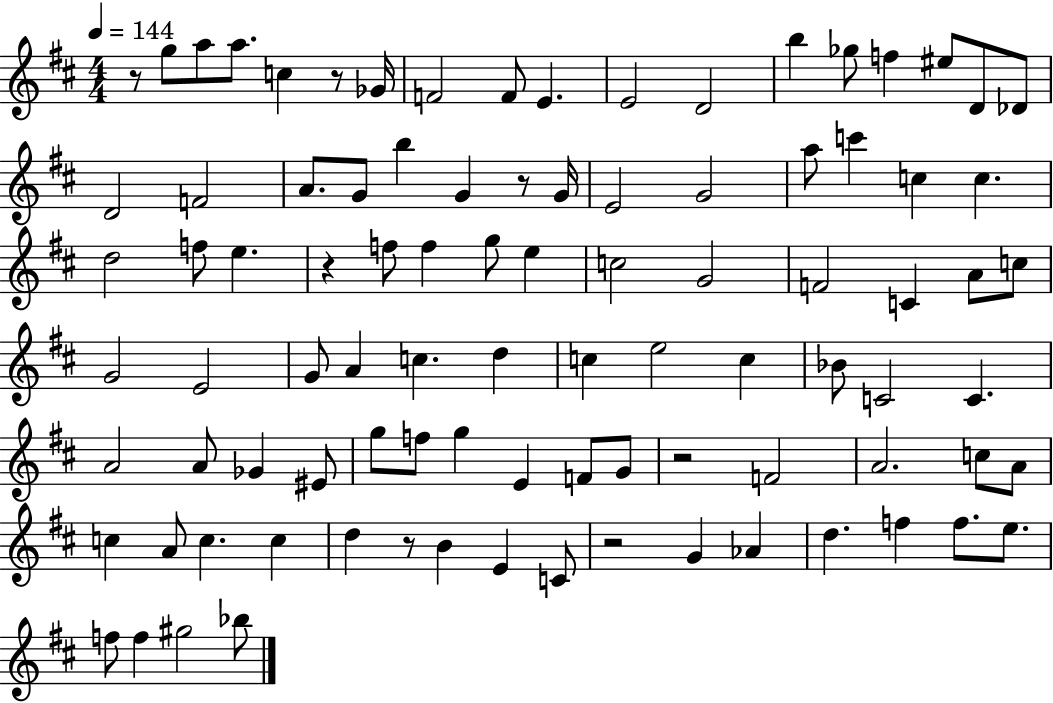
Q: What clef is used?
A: treble